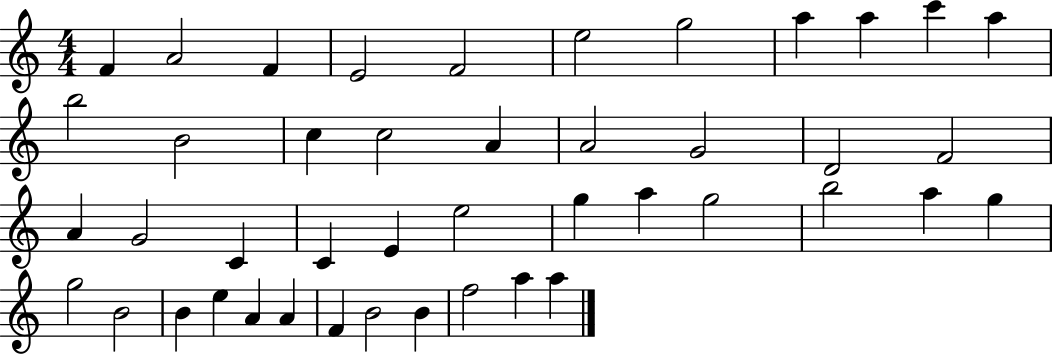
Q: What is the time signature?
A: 4/4